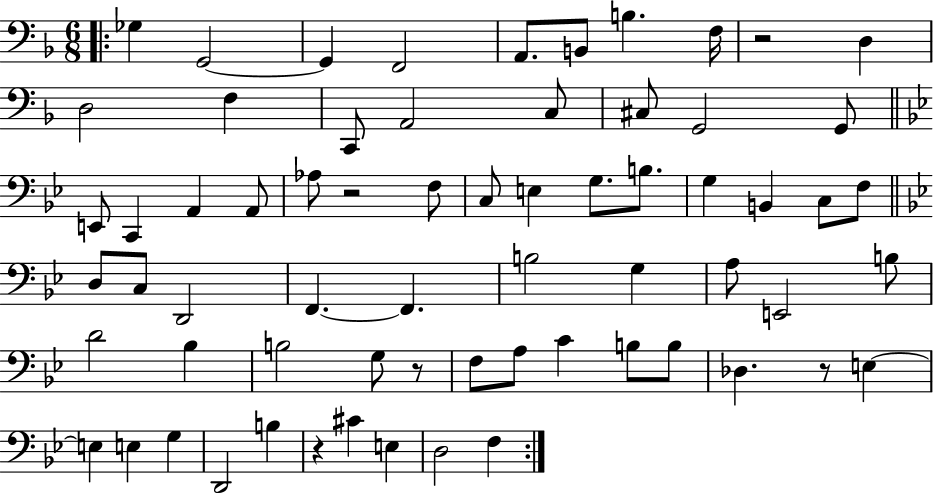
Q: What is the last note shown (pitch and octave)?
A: F3